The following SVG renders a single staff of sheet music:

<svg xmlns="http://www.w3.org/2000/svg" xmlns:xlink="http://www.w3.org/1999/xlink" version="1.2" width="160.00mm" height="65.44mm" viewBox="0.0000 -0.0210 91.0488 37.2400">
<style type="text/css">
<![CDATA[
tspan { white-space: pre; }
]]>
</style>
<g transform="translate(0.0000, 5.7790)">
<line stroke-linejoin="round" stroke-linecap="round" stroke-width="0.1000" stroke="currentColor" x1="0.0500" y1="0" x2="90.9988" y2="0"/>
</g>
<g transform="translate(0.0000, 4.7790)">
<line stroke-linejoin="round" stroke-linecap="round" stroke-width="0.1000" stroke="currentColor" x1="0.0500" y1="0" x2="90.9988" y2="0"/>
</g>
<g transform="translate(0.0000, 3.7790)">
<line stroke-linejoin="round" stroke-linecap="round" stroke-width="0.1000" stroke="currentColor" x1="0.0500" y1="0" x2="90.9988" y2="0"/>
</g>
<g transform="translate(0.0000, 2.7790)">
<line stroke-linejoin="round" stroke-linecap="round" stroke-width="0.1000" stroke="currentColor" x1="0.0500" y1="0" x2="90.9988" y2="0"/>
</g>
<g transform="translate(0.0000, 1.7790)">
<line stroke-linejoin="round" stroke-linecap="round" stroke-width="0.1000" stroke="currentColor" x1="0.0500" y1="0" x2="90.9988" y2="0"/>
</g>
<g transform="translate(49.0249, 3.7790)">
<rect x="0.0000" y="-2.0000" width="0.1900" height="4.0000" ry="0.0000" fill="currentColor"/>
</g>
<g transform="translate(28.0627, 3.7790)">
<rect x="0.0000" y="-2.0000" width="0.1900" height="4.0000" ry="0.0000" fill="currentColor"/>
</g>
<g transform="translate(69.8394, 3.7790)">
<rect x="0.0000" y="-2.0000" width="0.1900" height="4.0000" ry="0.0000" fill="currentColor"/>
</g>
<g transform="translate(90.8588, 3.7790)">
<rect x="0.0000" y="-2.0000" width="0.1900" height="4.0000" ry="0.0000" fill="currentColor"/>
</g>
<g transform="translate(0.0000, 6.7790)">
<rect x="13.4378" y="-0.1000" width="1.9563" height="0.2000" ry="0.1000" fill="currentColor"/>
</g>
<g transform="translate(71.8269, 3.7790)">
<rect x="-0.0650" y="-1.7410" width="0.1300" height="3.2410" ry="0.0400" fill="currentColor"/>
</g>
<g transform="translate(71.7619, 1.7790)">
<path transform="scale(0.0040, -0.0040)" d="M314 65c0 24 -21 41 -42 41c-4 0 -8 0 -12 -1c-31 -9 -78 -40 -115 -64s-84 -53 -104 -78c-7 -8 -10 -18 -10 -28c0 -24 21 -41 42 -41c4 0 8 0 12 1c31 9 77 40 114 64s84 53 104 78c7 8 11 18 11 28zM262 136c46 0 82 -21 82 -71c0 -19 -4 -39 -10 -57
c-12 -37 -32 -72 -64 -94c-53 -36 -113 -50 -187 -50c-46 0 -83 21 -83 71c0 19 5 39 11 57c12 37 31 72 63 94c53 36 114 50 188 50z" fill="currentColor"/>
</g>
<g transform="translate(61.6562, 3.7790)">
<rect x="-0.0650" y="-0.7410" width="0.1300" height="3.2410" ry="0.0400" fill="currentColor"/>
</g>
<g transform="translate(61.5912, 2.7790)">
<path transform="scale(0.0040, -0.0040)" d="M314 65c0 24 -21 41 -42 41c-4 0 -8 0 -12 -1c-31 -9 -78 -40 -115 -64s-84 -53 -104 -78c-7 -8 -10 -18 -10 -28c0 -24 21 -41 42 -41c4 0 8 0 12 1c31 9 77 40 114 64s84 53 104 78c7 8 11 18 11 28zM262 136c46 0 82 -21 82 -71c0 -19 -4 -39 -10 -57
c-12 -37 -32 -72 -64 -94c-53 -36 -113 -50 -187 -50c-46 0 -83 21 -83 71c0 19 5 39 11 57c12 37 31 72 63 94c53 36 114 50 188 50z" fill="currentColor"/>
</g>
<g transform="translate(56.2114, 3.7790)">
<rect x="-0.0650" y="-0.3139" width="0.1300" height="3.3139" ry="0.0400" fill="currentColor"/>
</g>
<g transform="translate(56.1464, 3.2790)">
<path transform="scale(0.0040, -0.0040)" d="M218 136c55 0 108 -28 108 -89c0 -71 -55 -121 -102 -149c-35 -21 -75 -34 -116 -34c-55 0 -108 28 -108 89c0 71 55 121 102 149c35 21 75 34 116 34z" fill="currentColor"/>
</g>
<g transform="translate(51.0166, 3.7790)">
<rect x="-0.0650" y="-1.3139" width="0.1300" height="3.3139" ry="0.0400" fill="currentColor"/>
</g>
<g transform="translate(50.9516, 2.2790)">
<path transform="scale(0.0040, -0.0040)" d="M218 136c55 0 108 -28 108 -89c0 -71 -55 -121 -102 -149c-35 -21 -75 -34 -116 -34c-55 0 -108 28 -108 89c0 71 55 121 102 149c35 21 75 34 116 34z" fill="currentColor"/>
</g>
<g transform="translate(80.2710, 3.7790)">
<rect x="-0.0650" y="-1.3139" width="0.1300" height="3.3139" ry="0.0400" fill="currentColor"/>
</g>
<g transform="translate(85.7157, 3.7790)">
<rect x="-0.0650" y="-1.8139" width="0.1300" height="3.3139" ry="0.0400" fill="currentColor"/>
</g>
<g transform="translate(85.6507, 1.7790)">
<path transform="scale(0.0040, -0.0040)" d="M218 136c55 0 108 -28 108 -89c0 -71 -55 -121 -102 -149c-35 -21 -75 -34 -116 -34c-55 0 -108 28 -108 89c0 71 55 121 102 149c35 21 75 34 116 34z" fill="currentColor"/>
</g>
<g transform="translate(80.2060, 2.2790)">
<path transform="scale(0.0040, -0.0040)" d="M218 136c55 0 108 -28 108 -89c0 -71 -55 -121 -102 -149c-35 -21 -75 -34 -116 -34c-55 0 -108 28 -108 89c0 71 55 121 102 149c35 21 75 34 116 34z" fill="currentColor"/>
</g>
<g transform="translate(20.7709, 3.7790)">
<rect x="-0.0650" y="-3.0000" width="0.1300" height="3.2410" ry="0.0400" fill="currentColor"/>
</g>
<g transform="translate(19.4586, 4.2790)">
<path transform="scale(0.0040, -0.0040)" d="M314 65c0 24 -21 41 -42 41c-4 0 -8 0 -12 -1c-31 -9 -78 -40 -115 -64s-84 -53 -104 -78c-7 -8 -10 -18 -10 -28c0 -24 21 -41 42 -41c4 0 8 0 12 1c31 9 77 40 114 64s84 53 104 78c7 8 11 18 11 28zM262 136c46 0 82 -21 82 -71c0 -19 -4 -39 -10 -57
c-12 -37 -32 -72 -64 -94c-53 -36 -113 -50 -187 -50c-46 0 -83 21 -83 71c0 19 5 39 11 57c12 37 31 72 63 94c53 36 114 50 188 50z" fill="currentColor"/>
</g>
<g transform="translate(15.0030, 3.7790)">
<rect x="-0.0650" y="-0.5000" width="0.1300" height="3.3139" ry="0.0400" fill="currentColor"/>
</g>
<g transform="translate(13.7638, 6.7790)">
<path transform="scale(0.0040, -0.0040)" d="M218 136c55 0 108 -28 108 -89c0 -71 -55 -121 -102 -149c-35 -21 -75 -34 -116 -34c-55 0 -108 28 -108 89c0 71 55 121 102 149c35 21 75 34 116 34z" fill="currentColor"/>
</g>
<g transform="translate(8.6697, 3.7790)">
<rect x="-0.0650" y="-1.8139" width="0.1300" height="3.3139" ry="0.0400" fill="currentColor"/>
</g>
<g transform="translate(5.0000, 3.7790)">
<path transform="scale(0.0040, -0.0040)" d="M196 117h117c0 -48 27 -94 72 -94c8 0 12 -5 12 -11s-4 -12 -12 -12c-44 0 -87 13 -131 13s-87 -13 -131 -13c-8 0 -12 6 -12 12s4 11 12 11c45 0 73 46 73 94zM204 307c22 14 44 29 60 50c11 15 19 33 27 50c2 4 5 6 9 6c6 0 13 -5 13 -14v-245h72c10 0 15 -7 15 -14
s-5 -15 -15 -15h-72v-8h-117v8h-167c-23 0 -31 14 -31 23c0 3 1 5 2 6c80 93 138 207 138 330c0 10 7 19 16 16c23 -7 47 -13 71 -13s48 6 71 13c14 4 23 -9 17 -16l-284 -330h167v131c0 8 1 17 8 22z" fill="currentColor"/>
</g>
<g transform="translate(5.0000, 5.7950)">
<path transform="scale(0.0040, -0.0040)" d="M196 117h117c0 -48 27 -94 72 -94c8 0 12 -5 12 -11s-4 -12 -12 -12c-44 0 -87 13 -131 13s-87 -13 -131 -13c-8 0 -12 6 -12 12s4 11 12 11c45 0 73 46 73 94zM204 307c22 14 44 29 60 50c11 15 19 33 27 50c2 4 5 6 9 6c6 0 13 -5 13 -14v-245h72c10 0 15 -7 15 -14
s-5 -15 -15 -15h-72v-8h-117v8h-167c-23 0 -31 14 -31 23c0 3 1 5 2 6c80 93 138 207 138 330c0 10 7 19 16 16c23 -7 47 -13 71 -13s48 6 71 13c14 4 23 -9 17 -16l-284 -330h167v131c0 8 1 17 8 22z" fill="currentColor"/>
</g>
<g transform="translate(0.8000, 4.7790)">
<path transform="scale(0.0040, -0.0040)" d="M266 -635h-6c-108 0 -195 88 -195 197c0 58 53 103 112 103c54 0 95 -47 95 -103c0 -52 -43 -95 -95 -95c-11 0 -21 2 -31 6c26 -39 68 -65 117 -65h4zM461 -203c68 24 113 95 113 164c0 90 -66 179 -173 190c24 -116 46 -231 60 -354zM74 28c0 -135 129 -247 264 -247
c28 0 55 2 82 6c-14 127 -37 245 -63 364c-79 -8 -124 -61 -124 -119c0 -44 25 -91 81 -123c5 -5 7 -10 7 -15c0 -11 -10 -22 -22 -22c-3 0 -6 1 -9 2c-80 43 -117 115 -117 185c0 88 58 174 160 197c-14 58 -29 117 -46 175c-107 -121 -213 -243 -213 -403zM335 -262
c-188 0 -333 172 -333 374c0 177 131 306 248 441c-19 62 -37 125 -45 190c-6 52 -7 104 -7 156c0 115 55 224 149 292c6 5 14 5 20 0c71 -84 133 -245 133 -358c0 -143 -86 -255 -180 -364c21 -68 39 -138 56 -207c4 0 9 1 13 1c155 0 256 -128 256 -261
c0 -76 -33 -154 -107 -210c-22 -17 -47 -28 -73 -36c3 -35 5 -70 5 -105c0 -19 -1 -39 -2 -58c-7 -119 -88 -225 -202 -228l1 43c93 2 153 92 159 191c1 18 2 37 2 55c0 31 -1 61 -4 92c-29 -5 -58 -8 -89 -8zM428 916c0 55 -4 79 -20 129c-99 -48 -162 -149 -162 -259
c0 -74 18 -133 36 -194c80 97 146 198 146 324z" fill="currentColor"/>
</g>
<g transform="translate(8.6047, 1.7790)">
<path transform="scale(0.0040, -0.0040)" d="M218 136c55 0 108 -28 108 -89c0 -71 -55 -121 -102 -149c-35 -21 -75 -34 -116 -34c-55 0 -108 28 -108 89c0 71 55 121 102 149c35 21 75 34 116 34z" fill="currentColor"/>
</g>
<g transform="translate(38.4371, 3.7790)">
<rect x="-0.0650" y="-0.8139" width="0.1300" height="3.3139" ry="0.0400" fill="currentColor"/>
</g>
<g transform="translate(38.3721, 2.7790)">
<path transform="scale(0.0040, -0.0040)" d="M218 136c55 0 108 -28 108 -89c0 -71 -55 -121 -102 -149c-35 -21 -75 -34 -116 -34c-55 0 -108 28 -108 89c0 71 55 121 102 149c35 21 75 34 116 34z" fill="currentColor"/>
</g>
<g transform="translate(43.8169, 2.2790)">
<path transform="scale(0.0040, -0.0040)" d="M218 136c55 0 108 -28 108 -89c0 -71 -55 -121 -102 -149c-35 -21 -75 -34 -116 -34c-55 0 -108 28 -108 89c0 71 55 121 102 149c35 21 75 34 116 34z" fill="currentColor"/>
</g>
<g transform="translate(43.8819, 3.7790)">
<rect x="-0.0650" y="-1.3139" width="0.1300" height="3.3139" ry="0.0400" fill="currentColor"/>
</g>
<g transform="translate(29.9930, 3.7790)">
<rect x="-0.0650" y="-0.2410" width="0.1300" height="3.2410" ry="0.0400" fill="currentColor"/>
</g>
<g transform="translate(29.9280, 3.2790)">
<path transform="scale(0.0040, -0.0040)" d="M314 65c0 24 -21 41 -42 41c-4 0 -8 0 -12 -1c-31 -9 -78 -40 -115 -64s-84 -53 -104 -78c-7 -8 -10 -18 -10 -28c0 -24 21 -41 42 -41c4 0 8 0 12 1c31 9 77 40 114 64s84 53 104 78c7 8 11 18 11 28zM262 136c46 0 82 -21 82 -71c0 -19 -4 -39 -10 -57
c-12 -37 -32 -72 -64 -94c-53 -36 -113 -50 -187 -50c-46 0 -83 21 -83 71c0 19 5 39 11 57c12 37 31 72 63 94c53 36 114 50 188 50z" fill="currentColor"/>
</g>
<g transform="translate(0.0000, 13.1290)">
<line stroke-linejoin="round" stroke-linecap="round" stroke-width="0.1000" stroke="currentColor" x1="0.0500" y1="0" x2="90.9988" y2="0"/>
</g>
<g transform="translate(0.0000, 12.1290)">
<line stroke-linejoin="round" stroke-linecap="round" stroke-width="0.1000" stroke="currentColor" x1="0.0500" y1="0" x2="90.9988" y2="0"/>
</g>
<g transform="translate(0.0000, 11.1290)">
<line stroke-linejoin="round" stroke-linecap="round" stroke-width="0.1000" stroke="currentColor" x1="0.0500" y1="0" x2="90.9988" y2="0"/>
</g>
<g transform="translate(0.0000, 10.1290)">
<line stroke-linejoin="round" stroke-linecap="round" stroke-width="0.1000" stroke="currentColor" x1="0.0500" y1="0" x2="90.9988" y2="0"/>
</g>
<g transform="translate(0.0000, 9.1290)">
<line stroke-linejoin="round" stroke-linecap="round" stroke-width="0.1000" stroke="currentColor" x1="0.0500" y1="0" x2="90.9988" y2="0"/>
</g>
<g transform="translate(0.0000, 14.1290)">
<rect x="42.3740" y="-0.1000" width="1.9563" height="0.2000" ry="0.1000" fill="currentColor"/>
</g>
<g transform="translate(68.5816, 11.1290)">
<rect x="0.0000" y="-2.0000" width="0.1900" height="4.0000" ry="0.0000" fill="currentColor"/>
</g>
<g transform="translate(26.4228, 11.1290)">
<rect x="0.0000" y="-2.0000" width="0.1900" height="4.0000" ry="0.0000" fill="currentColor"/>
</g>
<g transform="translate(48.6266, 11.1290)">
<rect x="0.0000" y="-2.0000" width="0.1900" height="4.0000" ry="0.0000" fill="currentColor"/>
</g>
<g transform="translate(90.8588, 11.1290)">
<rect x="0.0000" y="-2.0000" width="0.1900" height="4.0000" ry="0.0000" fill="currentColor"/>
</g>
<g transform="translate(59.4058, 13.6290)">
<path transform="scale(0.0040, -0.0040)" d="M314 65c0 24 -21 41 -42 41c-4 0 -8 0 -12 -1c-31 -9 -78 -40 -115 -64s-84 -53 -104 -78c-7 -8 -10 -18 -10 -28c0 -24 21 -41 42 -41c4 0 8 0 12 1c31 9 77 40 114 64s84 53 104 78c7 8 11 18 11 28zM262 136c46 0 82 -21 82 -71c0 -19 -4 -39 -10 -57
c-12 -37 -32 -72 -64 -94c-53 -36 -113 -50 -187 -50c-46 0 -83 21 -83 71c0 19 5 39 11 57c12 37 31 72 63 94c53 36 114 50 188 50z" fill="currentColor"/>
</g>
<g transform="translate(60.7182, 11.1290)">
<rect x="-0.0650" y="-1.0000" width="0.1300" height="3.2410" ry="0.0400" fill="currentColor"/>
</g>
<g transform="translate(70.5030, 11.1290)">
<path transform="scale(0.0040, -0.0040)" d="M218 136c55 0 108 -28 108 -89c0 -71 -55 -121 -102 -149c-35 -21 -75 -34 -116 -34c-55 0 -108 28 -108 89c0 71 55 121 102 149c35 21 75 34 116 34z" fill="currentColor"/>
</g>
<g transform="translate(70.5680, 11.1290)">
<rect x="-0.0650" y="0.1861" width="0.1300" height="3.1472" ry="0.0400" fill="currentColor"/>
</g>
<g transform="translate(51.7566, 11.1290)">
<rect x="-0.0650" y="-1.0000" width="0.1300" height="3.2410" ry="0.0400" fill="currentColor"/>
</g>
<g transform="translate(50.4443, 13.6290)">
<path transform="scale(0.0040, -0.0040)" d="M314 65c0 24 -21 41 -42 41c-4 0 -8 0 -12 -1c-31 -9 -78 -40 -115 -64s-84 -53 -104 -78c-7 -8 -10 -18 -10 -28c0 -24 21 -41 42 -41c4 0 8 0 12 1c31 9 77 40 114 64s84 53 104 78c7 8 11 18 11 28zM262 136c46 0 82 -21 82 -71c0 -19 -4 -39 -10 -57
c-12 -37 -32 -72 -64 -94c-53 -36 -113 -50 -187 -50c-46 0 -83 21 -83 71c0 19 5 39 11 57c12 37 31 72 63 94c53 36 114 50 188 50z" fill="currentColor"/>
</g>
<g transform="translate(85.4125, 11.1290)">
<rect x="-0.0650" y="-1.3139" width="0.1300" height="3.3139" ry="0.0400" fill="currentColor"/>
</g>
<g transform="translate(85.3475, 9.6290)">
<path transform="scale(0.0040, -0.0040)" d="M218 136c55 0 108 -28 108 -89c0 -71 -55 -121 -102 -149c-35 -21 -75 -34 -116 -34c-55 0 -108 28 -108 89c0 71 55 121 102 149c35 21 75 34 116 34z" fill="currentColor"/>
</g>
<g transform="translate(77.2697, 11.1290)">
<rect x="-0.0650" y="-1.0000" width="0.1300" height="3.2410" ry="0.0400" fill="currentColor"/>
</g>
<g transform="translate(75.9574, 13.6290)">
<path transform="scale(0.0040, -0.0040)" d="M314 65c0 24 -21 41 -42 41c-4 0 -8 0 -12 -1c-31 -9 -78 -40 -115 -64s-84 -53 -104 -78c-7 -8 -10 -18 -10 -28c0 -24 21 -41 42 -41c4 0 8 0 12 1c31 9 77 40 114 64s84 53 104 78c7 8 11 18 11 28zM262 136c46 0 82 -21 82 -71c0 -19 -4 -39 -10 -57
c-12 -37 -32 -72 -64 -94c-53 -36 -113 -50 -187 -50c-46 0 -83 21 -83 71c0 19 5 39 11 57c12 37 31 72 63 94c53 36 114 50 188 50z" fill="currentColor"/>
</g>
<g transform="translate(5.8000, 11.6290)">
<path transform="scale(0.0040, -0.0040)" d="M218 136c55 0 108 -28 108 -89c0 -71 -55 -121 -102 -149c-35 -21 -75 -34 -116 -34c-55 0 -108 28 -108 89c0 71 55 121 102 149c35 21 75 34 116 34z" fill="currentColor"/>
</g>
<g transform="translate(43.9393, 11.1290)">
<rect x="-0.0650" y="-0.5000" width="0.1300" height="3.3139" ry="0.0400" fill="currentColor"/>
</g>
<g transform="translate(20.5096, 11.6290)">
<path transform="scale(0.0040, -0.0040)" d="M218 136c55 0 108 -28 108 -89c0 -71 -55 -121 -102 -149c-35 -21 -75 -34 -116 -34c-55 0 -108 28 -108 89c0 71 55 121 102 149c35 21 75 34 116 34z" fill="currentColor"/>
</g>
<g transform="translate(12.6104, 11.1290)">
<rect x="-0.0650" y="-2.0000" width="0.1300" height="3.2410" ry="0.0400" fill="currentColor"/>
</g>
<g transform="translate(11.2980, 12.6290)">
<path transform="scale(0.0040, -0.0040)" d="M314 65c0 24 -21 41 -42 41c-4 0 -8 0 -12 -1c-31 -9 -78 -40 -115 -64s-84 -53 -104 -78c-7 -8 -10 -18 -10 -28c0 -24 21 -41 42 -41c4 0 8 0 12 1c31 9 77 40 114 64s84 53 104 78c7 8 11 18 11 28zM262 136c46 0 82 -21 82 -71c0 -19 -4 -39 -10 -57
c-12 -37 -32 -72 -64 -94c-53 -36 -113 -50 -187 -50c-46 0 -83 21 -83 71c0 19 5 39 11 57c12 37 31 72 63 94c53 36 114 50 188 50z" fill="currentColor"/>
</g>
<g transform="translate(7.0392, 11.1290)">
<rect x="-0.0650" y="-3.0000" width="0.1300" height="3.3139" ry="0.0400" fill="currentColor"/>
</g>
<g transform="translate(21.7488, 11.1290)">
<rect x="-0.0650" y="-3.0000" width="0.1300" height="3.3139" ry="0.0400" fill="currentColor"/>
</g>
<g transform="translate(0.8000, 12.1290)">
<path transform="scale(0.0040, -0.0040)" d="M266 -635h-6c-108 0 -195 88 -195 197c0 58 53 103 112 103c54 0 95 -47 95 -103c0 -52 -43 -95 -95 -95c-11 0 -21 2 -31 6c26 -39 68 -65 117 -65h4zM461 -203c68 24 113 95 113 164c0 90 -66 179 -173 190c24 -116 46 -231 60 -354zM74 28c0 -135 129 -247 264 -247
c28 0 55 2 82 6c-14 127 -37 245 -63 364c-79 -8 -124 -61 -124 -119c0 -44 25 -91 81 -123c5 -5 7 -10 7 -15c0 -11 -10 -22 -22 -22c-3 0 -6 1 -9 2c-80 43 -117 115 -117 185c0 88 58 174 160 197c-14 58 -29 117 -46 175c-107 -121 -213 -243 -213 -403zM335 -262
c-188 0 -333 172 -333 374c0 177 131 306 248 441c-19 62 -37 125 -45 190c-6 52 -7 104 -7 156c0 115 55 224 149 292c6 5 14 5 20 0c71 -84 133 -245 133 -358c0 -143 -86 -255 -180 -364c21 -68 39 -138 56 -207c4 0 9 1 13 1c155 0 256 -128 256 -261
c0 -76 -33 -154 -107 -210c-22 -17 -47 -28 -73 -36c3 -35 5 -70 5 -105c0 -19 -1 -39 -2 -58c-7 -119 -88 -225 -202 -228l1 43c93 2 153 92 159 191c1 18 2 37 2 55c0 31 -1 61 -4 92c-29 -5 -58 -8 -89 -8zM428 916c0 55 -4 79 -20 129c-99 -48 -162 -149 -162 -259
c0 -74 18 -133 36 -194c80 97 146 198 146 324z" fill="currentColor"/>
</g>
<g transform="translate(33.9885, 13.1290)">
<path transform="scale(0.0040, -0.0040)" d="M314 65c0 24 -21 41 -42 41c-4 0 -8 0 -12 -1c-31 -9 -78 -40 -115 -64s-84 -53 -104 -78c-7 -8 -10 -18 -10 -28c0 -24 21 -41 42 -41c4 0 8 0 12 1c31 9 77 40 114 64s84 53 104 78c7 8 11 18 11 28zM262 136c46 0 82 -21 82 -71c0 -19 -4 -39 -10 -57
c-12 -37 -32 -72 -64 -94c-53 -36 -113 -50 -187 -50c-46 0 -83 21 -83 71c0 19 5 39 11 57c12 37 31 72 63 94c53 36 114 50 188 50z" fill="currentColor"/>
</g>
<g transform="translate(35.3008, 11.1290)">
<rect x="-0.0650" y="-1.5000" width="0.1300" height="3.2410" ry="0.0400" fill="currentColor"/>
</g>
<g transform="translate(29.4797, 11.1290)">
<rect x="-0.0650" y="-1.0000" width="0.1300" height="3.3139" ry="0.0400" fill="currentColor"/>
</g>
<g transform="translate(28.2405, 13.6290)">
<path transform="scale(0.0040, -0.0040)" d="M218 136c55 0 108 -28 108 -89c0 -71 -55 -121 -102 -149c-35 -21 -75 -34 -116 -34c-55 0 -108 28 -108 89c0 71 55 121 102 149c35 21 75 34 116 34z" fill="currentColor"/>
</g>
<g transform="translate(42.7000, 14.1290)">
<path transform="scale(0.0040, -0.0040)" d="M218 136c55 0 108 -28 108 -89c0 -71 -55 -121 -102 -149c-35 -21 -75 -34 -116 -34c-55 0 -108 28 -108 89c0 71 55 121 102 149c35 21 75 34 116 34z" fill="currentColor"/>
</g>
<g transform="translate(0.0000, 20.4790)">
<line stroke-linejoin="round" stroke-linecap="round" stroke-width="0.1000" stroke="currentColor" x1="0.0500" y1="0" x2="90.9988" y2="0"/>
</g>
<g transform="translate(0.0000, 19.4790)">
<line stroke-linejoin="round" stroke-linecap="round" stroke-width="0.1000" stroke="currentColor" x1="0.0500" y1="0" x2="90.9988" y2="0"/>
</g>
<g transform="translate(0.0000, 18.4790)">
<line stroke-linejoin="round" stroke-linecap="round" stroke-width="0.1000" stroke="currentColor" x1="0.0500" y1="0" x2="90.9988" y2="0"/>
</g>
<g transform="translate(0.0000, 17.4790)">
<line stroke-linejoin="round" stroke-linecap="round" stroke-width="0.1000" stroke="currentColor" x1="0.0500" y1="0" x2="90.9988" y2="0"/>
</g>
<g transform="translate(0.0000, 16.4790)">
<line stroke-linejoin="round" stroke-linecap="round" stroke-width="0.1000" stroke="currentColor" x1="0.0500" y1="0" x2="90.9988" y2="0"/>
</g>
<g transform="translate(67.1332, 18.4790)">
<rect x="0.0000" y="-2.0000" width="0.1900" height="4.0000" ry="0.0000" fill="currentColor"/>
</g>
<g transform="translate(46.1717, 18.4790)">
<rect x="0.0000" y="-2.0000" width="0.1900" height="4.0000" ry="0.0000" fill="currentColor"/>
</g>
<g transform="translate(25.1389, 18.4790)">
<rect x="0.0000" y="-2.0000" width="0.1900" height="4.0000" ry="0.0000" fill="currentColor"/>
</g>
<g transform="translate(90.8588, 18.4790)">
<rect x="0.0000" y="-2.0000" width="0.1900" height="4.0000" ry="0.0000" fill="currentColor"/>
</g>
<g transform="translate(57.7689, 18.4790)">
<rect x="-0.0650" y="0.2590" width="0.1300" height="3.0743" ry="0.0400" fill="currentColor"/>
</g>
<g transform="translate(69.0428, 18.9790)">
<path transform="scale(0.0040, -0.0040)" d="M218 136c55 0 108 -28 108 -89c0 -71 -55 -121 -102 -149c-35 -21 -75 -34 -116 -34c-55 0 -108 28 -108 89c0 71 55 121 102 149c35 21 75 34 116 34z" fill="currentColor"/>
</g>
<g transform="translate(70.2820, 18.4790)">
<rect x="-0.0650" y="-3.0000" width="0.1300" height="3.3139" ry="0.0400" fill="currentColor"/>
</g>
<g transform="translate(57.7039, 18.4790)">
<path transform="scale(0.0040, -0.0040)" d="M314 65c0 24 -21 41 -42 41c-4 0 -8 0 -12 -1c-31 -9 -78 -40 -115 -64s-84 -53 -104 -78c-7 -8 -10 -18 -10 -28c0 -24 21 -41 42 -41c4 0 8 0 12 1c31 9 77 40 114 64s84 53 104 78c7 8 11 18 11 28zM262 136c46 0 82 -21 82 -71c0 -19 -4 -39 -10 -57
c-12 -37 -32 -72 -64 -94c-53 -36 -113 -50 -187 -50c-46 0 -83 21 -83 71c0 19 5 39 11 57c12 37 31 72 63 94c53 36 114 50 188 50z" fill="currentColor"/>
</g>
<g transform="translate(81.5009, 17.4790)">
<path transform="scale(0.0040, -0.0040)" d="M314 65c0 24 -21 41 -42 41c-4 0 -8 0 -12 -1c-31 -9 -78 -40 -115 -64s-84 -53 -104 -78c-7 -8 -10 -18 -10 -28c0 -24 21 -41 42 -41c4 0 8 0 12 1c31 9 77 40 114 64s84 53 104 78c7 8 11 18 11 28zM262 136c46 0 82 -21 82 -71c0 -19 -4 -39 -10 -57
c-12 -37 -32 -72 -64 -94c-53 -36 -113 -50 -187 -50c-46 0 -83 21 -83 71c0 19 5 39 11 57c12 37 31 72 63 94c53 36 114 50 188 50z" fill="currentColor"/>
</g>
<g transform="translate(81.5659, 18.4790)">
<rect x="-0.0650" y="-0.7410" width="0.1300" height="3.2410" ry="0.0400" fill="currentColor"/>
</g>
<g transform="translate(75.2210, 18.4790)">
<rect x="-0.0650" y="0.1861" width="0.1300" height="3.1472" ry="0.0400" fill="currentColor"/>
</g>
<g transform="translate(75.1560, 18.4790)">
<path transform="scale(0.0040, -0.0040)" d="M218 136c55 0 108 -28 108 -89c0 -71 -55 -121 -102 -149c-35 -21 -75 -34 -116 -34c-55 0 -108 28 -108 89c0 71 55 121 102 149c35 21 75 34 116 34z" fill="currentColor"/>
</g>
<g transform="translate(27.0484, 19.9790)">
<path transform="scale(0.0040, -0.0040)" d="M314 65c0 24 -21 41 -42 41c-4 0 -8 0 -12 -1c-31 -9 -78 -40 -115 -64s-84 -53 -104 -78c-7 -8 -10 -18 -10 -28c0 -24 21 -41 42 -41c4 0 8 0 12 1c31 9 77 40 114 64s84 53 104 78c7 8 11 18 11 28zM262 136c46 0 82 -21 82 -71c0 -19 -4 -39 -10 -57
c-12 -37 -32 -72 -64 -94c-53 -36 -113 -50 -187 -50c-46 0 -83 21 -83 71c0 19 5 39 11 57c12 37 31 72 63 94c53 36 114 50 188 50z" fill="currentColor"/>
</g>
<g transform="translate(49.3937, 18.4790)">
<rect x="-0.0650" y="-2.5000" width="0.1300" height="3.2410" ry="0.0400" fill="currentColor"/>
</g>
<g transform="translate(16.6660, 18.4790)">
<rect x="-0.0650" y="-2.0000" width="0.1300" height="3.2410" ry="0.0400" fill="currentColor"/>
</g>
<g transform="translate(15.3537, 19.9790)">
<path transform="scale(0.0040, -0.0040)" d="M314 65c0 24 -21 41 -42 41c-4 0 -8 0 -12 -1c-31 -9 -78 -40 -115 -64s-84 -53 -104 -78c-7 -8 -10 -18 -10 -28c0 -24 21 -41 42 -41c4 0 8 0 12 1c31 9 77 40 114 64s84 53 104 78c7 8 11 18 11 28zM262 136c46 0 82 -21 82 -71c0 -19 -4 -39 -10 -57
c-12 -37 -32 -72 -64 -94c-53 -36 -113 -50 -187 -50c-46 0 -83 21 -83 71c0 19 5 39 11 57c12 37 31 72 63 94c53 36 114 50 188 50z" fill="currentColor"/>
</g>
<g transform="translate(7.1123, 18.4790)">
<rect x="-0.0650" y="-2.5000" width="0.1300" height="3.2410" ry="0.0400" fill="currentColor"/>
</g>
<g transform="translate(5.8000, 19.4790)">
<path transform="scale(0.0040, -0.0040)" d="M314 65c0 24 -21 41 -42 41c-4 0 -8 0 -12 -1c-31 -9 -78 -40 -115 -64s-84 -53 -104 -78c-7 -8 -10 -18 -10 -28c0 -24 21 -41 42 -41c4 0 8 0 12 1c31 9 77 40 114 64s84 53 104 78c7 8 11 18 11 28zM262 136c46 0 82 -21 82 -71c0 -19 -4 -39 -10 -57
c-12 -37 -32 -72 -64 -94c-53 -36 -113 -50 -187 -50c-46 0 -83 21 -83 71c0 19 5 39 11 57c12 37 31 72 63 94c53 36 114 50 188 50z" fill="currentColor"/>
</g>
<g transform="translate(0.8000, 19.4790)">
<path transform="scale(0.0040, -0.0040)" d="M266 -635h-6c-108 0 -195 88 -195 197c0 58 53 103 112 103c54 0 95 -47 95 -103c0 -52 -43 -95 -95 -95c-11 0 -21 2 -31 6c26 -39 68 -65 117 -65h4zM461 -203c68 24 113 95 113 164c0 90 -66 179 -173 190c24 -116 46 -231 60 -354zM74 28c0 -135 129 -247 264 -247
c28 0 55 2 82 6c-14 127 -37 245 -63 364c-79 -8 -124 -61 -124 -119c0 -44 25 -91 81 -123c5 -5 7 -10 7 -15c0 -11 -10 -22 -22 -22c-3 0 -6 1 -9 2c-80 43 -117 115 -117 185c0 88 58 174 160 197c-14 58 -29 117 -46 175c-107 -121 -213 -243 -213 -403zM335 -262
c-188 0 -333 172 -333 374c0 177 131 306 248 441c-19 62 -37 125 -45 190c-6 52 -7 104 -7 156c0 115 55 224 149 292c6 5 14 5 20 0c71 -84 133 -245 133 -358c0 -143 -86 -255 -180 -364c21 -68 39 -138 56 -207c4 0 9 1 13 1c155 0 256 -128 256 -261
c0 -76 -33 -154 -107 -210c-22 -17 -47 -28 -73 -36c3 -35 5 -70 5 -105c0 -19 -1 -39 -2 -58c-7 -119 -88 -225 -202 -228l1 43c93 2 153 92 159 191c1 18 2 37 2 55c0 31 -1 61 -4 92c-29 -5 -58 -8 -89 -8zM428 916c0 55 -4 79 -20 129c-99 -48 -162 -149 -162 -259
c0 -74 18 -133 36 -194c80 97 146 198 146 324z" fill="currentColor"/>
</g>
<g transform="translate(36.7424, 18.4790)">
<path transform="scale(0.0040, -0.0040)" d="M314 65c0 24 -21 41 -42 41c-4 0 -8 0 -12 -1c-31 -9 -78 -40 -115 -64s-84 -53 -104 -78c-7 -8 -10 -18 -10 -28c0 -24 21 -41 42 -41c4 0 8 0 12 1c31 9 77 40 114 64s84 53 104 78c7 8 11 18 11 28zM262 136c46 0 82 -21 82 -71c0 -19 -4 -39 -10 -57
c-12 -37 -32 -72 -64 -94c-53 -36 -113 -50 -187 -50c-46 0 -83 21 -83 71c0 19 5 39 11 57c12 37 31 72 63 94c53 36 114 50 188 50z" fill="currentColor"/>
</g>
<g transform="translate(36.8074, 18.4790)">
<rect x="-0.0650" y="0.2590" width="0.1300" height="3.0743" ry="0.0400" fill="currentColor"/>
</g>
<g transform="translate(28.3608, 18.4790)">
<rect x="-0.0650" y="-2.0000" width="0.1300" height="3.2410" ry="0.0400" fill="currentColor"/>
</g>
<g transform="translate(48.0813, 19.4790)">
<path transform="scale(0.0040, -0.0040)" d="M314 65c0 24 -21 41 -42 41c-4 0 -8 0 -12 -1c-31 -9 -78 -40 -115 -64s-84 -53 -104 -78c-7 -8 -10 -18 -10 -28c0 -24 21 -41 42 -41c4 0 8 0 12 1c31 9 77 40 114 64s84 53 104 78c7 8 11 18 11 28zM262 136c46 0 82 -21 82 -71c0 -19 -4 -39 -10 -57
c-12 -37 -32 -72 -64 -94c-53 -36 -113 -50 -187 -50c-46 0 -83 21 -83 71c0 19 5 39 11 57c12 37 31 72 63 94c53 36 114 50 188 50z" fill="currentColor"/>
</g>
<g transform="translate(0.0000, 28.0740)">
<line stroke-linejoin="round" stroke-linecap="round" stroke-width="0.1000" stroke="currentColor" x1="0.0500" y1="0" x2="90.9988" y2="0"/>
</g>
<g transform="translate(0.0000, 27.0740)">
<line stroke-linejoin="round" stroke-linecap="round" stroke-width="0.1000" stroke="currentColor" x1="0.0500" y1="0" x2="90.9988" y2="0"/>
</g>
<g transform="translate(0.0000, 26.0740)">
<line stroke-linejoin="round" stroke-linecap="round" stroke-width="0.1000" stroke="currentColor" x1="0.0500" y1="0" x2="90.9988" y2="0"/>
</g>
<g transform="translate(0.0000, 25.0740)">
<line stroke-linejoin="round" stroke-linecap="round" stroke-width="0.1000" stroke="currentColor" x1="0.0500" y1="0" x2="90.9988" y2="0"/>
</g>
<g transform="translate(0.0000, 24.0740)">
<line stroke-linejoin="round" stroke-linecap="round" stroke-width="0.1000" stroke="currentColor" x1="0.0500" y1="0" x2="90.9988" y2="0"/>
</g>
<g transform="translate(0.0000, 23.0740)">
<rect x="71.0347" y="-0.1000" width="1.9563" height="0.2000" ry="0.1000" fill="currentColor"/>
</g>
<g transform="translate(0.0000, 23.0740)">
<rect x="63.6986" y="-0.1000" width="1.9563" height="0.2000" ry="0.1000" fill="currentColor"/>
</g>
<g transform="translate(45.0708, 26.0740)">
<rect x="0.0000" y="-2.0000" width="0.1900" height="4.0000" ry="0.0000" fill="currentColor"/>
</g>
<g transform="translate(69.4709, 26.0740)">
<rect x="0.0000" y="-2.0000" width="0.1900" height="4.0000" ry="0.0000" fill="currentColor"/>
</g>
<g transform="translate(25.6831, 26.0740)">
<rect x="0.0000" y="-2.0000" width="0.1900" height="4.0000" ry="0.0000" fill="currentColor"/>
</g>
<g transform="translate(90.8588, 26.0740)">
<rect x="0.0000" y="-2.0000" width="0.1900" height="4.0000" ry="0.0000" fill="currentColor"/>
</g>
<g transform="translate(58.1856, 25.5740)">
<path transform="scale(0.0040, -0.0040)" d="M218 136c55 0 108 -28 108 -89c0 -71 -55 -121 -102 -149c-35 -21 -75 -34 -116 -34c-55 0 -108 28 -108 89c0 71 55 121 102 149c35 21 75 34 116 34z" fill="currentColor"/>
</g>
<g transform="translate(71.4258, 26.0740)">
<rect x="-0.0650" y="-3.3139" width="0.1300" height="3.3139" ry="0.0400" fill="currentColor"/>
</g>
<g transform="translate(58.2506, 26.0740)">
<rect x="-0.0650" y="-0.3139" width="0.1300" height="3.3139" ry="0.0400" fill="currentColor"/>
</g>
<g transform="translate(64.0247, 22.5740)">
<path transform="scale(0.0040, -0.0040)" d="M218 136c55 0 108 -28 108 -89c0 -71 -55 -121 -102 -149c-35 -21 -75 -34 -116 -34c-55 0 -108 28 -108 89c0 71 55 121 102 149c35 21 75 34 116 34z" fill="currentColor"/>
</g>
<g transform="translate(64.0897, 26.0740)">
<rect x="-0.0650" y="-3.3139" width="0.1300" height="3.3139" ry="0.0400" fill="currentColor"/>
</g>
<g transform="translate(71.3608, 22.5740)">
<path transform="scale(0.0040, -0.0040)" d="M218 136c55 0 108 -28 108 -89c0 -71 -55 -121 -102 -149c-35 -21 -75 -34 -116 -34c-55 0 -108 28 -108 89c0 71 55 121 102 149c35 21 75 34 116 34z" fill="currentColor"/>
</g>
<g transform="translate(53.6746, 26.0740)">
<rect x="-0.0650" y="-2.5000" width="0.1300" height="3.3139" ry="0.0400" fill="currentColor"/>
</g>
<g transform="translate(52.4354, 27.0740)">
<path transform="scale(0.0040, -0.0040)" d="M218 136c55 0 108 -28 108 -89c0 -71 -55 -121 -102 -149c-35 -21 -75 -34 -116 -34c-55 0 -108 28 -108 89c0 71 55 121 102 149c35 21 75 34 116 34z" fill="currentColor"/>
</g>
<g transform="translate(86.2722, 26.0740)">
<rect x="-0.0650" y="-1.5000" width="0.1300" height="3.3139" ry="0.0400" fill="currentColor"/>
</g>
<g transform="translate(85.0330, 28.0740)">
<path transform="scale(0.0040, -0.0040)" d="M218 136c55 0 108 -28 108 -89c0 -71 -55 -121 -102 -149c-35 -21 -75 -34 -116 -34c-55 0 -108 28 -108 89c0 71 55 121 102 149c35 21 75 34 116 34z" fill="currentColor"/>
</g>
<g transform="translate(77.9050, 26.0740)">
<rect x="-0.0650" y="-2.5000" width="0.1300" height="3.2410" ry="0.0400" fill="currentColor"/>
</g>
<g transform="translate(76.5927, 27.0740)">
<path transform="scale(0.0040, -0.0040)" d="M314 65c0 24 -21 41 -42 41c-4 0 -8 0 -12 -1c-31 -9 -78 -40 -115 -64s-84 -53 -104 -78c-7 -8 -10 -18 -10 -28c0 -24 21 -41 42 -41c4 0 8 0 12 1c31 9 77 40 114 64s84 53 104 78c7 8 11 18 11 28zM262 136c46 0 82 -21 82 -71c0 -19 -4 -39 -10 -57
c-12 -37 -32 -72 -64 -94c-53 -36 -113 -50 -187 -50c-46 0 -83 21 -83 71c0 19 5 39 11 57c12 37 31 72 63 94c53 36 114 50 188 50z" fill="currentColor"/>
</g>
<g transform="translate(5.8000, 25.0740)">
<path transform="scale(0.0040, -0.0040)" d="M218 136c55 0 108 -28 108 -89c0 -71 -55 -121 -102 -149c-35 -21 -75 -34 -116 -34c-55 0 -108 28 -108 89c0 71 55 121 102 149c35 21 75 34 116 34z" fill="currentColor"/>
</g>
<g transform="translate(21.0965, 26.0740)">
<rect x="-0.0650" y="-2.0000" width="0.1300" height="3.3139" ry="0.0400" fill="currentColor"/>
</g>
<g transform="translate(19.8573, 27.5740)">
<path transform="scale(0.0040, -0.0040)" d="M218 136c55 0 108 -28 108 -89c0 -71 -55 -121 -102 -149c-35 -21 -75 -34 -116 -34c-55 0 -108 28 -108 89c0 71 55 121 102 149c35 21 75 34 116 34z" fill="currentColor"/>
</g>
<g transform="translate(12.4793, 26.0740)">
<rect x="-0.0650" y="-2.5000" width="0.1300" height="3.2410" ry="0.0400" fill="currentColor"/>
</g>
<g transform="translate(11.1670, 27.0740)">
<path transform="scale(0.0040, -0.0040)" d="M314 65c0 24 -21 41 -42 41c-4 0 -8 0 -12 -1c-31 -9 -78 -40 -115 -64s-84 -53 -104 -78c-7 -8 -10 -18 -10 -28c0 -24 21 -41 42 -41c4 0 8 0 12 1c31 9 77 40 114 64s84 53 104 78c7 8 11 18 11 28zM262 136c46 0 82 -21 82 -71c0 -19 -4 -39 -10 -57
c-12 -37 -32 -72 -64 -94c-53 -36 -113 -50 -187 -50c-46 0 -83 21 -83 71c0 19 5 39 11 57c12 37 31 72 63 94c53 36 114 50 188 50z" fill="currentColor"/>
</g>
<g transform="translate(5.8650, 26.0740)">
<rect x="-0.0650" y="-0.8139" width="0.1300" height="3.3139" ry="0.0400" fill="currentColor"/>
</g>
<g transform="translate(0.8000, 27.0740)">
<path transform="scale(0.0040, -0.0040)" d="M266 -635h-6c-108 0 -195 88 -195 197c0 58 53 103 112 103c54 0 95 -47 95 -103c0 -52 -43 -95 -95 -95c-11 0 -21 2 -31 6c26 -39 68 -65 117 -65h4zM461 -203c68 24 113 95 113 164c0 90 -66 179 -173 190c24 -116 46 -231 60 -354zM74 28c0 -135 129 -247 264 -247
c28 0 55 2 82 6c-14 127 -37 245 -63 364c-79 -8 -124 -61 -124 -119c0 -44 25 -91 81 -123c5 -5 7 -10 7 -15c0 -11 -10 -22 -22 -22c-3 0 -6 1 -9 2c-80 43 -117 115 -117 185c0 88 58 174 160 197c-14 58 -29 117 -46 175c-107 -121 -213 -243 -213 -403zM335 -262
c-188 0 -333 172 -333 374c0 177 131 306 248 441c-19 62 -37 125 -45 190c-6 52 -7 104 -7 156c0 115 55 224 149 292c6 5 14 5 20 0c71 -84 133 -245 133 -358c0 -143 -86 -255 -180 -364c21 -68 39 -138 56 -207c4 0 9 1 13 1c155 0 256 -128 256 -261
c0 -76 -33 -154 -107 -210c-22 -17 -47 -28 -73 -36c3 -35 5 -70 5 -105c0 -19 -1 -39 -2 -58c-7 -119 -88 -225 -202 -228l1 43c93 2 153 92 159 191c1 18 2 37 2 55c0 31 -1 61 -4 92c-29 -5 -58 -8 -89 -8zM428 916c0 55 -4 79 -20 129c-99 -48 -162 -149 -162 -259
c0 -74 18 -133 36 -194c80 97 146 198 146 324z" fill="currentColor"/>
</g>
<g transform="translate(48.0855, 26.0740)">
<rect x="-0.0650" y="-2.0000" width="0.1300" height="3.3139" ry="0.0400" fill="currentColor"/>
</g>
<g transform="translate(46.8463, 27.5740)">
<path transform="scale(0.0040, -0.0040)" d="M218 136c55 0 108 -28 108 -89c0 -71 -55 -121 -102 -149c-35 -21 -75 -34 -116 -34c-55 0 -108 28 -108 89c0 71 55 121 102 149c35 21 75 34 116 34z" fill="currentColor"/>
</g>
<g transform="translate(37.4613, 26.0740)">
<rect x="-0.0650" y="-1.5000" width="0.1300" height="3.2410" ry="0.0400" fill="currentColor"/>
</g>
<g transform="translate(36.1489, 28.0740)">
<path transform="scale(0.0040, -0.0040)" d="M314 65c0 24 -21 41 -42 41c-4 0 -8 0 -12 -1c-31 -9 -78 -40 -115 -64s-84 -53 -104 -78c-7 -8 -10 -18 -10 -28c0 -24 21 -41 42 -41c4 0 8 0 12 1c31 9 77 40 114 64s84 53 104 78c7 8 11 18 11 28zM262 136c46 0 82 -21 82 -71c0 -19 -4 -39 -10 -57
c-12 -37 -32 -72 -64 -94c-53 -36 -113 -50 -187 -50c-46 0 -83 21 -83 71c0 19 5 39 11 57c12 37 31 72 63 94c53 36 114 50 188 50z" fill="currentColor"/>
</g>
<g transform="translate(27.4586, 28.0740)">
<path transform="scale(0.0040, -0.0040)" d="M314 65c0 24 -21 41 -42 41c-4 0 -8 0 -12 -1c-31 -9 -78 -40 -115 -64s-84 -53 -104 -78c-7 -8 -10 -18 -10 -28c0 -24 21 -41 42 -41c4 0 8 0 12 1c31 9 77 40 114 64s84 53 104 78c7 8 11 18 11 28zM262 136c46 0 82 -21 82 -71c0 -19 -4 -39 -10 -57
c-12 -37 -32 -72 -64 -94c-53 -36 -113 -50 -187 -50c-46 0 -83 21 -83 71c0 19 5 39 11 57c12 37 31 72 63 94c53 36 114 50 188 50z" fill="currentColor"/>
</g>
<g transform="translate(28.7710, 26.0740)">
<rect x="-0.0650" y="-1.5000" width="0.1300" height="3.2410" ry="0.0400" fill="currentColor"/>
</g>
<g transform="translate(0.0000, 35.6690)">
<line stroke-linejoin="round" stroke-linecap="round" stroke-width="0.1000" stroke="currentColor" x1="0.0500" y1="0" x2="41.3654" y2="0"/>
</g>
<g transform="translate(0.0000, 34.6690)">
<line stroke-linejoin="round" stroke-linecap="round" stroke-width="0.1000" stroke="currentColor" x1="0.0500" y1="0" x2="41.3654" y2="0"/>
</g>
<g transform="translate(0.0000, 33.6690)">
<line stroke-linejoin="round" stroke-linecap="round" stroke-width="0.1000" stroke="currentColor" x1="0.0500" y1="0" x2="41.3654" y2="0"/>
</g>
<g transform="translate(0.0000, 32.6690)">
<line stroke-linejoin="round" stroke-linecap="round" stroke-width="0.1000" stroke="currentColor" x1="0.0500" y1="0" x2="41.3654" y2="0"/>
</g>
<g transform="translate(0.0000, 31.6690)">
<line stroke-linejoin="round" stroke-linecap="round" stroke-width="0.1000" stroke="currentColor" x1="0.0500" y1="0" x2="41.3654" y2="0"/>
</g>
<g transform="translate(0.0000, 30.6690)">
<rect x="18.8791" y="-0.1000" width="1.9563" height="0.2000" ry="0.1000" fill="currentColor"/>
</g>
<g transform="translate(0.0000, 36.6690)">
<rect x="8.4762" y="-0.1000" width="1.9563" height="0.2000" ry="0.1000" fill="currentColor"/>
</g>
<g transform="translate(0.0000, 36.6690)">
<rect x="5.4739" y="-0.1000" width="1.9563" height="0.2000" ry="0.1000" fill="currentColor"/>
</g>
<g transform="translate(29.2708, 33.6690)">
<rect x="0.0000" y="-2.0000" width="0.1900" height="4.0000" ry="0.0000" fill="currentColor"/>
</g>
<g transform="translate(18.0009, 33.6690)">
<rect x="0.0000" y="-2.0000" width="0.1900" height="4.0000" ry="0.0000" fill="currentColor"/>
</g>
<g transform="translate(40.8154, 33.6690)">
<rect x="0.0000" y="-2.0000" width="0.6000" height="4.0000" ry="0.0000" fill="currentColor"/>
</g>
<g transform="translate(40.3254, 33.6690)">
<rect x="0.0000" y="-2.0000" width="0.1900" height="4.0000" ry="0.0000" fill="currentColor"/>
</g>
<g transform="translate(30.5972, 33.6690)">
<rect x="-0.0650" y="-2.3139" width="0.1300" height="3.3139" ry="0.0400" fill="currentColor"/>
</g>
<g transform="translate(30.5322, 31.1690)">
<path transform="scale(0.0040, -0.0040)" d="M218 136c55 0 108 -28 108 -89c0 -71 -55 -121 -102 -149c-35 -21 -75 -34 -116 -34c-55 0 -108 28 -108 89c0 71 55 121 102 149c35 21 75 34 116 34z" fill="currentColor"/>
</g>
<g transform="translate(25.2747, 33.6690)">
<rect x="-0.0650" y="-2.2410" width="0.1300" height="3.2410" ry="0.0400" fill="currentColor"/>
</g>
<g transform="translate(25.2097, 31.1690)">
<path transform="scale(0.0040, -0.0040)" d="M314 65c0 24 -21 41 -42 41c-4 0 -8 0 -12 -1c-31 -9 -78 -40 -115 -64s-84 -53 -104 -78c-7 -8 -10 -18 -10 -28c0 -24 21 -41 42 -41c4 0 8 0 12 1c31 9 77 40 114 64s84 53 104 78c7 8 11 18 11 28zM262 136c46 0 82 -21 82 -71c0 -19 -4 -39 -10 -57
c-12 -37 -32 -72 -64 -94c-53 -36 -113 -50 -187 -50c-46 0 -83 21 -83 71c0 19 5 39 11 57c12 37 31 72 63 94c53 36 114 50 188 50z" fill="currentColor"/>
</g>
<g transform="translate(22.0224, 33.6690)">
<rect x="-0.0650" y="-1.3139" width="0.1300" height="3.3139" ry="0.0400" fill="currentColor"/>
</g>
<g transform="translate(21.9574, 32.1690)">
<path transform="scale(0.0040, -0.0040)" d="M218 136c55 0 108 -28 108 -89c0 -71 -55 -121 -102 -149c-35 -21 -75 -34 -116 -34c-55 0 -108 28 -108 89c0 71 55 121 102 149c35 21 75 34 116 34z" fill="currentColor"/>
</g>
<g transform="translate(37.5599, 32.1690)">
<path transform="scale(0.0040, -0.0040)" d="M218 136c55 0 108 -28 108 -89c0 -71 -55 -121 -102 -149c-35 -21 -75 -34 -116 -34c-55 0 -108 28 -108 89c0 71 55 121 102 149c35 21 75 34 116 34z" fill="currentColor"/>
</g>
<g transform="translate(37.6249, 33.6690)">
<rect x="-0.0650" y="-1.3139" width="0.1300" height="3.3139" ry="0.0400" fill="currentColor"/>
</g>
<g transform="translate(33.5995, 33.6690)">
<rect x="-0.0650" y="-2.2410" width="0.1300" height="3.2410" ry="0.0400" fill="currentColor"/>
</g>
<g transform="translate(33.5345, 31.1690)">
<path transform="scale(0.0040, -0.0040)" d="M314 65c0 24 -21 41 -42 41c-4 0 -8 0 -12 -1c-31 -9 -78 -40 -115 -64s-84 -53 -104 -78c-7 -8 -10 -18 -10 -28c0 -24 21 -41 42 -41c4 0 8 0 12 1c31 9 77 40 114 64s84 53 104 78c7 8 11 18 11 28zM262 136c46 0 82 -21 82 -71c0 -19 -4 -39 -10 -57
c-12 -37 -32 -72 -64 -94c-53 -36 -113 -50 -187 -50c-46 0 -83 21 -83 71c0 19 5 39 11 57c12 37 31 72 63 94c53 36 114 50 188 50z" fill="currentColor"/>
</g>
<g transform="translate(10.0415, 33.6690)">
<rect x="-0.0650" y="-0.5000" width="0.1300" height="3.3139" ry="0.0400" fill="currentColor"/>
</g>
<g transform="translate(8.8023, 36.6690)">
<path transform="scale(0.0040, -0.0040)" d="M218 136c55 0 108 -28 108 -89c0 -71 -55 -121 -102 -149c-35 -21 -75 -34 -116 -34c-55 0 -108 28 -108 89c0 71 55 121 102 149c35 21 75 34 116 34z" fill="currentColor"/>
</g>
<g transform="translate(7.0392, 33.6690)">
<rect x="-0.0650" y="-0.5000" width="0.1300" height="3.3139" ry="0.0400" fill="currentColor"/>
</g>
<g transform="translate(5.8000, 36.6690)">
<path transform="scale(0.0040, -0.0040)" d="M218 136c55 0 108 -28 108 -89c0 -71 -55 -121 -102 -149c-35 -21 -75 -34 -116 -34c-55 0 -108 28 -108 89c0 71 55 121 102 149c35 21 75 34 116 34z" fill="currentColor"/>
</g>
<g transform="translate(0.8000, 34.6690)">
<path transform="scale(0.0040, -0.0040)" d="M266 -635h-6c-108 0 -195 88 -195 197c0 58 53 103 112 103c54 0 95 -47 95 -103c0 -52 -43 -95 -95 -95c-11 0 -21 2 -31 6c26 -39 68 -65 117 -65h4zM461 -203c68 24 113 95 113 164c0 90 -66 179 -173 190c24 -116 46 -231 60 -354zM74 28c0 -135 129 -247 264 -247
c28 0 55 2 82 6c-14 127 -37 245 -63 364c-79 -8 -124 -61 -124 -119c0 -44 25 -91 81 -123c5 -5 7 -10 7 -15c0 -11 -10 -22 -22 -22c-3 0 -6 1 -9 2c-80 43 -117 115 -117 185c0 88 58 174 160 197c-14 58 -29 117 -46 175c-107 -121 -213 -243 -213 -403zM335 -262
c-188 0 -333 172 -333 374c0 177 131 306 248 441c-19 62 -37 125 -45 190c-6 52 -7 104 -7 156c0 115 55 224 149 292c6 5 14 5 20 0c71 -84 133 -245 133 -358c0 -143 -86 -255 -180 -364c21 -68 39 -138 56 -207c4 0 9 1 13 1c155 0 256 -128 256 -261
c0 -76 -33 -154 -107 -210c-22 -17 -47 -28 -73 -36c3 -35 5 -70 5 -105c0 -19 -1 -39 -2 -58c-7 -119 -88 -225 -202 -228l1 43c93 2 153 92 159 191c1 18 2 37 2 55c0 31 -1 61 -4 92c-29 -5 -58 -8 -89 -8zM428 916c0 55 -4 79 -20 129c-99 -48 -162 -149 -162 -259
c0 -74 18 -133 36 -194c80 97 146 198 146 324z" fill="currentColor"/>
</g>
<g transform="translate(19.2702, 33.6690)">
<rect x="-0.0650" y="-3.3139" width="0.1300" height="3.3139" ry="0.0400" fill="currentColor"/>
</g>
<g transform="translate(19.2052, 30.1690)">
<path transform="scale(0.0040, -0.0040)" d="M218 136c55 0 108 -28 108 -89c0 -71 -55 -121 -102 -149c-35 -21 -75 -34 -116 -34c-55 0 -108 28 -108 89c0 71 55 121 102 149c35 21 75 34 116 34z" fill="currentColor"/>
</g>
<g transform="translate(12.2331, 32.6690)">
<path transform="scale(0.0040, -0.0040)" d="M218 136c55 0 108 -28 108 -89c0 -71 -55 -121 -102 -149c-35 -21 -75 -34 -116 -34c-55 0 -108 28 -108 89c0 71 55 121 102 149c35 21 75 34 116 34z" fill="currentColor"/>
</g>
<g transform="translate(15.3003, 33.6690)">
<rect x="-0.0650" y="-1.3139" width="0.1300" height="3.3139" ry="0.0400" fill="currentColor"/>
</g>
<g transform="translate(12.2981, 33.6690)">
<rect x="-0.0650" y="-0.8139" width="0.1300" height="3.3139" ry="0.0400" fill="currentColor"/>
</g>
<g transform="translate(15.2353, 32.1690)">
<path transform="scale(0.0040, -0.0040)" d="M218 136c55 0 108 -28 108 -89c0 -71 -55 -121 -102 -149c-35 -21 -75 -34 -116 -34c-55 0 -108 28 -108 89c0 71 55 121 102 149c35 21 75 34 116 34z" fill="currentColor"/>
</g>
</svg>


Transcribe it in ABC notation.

X:1
T:
M:4/4
L:1/8
K:C
f2 C2 A4 | c4 d2 e2 | e2 c2 d4 | f4 e2 f2 |
A2 F4 A2 | D2 E4 C2 | D4 D4 | B2 D4 e2 |
G4 F4 | F4 B4 | G4 B4 | A2 B2 d4 |
d2 G4 F2 | E4 E4 | F2 G2 c2 b2 | b2 G4 E2 |
C2 C2 d2 e2 | b2 e2 g4 | g2 g4 e2 |]